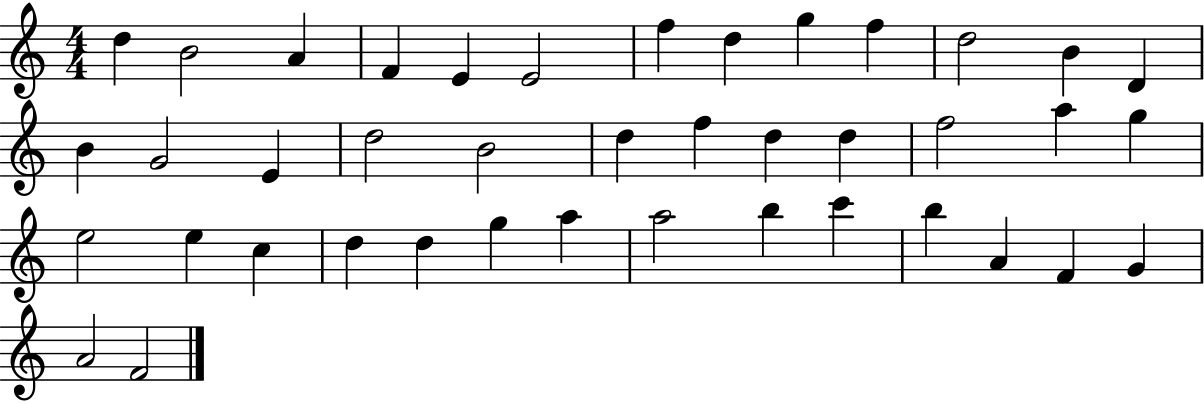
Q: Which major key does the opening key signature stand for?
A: C major